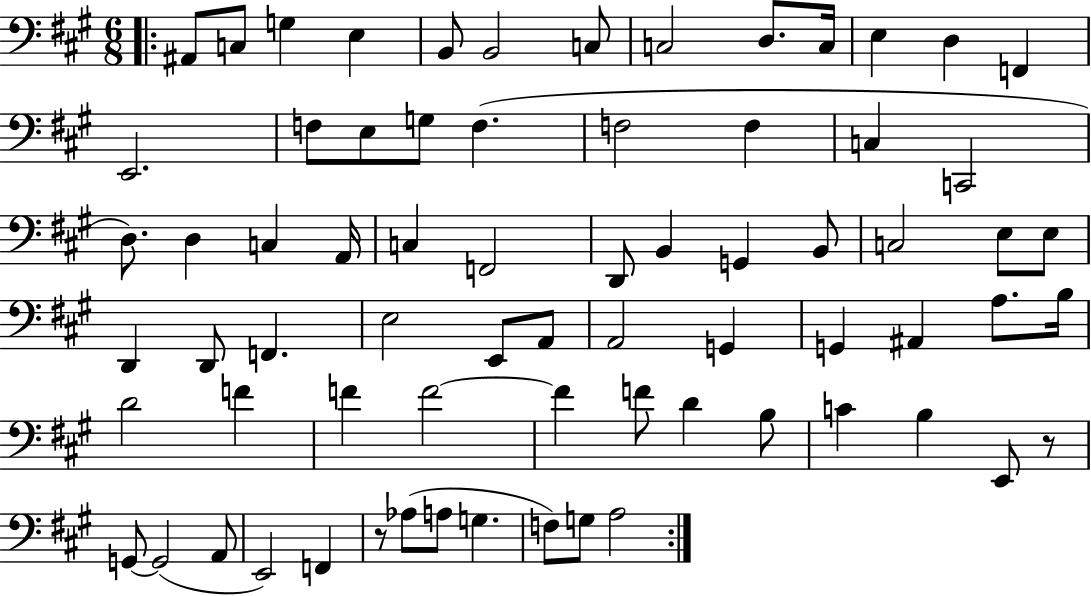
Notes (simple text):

A#2/e C3/e G3/q E3/q B2/e B2/h C3/e C3/h D3/e. C3/s E3/q D3/q F2/q E2/h. F3/e E3/e G3/e F3/q. F3/h F3/q C3/q C2/h D3/e. D3/q C3/q A2/s C3/q F2/h D2/e B2/q G2/q B2/e C3/h E3/e E3/e D2/q D2/e F2/q. E3/h E2/e A2/e A2/h G2/q G2/q A#2/q A3/e. B3/s D4/h F4/q F4/q F4/h F4/q F4/e D4/q B3/e C4/q B3/q E2/e R/e G2/e G2/h A2/e E2/h F2/q R/e Ab3/e A3/e G3/q. F3/e G3/e A3/h